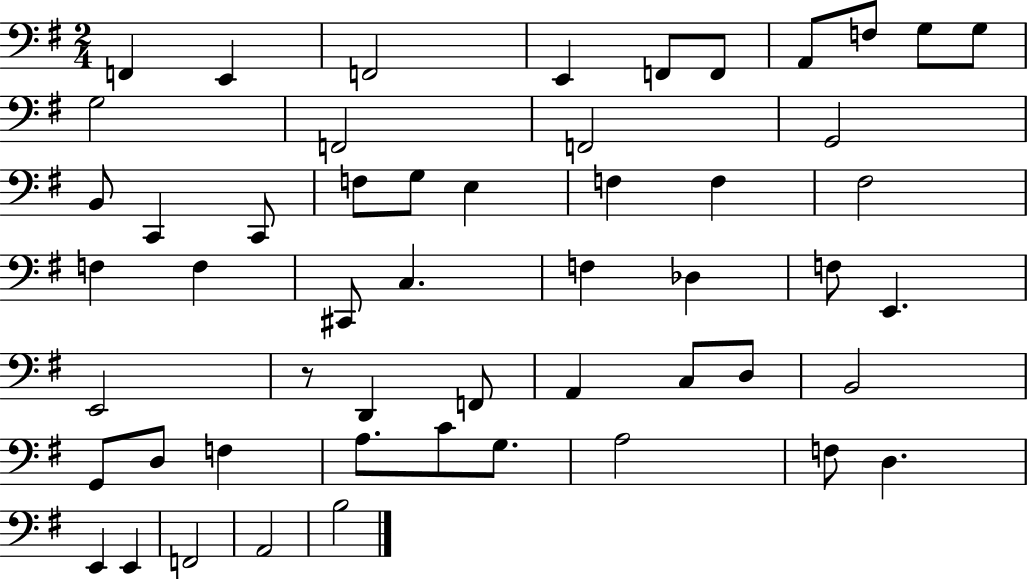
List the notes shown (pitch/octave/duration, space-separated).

F2/q E2/q F2/h E2/q F2/e F2/e A2/e F3/e G3/e G3/e G3/h F2/h F2/h G2/h B2/e C2/q C2/e F3/e G3/e E3/q F3/q F3/q F#3/h F3/q F3/q C#2/e C3/q. F3/q Db3/q F3/e E2/q. E2/h R/e D2/q F2/e A2/q C3/e D3/e B2/h G2/e D3/e F3/q A3/e. C4/e G3/e. A3/h F3/e D3/q. E2/q E2/q F2/h A2/h B3/h